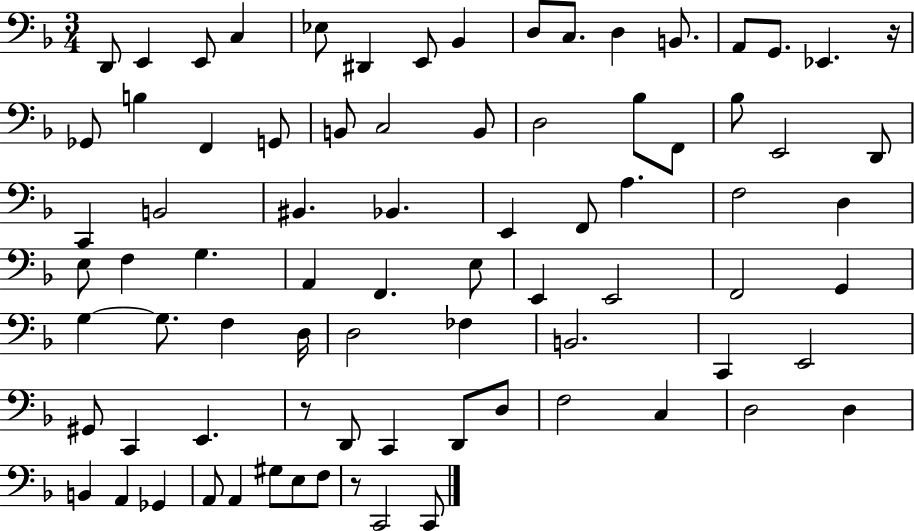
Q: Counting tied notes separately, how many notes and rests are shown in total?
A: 80